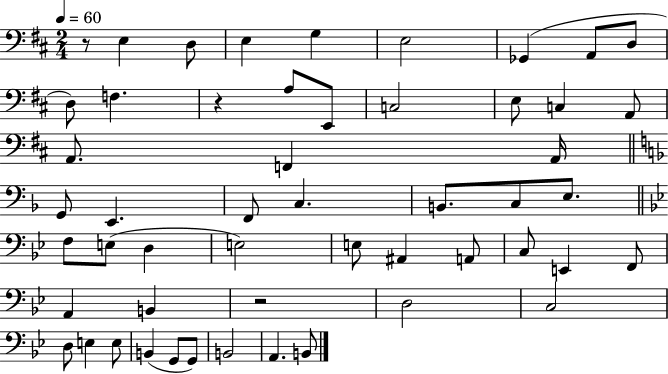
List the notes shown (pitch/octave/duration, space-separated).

R/e E3/q D3/e E3/q G3/q E3/h Gb2/q A2/e D3/e D3/e F3/q. R/q A3/e E2/e C3/h E3/e C3/q A2/e A2/e. F2/q A2/s G2/e E2/q. F2/e C3/q. B2/e. C3/e E3/e. F3/e E3/e D3/q E3/h E3/e A#2/q A2/e C3/e E2/q F2/e A2/q B2/q R/h D3/h C3/h D3/e E3/q E3/e B2/q G2/e G2/e B2/h A2/q. B2/e